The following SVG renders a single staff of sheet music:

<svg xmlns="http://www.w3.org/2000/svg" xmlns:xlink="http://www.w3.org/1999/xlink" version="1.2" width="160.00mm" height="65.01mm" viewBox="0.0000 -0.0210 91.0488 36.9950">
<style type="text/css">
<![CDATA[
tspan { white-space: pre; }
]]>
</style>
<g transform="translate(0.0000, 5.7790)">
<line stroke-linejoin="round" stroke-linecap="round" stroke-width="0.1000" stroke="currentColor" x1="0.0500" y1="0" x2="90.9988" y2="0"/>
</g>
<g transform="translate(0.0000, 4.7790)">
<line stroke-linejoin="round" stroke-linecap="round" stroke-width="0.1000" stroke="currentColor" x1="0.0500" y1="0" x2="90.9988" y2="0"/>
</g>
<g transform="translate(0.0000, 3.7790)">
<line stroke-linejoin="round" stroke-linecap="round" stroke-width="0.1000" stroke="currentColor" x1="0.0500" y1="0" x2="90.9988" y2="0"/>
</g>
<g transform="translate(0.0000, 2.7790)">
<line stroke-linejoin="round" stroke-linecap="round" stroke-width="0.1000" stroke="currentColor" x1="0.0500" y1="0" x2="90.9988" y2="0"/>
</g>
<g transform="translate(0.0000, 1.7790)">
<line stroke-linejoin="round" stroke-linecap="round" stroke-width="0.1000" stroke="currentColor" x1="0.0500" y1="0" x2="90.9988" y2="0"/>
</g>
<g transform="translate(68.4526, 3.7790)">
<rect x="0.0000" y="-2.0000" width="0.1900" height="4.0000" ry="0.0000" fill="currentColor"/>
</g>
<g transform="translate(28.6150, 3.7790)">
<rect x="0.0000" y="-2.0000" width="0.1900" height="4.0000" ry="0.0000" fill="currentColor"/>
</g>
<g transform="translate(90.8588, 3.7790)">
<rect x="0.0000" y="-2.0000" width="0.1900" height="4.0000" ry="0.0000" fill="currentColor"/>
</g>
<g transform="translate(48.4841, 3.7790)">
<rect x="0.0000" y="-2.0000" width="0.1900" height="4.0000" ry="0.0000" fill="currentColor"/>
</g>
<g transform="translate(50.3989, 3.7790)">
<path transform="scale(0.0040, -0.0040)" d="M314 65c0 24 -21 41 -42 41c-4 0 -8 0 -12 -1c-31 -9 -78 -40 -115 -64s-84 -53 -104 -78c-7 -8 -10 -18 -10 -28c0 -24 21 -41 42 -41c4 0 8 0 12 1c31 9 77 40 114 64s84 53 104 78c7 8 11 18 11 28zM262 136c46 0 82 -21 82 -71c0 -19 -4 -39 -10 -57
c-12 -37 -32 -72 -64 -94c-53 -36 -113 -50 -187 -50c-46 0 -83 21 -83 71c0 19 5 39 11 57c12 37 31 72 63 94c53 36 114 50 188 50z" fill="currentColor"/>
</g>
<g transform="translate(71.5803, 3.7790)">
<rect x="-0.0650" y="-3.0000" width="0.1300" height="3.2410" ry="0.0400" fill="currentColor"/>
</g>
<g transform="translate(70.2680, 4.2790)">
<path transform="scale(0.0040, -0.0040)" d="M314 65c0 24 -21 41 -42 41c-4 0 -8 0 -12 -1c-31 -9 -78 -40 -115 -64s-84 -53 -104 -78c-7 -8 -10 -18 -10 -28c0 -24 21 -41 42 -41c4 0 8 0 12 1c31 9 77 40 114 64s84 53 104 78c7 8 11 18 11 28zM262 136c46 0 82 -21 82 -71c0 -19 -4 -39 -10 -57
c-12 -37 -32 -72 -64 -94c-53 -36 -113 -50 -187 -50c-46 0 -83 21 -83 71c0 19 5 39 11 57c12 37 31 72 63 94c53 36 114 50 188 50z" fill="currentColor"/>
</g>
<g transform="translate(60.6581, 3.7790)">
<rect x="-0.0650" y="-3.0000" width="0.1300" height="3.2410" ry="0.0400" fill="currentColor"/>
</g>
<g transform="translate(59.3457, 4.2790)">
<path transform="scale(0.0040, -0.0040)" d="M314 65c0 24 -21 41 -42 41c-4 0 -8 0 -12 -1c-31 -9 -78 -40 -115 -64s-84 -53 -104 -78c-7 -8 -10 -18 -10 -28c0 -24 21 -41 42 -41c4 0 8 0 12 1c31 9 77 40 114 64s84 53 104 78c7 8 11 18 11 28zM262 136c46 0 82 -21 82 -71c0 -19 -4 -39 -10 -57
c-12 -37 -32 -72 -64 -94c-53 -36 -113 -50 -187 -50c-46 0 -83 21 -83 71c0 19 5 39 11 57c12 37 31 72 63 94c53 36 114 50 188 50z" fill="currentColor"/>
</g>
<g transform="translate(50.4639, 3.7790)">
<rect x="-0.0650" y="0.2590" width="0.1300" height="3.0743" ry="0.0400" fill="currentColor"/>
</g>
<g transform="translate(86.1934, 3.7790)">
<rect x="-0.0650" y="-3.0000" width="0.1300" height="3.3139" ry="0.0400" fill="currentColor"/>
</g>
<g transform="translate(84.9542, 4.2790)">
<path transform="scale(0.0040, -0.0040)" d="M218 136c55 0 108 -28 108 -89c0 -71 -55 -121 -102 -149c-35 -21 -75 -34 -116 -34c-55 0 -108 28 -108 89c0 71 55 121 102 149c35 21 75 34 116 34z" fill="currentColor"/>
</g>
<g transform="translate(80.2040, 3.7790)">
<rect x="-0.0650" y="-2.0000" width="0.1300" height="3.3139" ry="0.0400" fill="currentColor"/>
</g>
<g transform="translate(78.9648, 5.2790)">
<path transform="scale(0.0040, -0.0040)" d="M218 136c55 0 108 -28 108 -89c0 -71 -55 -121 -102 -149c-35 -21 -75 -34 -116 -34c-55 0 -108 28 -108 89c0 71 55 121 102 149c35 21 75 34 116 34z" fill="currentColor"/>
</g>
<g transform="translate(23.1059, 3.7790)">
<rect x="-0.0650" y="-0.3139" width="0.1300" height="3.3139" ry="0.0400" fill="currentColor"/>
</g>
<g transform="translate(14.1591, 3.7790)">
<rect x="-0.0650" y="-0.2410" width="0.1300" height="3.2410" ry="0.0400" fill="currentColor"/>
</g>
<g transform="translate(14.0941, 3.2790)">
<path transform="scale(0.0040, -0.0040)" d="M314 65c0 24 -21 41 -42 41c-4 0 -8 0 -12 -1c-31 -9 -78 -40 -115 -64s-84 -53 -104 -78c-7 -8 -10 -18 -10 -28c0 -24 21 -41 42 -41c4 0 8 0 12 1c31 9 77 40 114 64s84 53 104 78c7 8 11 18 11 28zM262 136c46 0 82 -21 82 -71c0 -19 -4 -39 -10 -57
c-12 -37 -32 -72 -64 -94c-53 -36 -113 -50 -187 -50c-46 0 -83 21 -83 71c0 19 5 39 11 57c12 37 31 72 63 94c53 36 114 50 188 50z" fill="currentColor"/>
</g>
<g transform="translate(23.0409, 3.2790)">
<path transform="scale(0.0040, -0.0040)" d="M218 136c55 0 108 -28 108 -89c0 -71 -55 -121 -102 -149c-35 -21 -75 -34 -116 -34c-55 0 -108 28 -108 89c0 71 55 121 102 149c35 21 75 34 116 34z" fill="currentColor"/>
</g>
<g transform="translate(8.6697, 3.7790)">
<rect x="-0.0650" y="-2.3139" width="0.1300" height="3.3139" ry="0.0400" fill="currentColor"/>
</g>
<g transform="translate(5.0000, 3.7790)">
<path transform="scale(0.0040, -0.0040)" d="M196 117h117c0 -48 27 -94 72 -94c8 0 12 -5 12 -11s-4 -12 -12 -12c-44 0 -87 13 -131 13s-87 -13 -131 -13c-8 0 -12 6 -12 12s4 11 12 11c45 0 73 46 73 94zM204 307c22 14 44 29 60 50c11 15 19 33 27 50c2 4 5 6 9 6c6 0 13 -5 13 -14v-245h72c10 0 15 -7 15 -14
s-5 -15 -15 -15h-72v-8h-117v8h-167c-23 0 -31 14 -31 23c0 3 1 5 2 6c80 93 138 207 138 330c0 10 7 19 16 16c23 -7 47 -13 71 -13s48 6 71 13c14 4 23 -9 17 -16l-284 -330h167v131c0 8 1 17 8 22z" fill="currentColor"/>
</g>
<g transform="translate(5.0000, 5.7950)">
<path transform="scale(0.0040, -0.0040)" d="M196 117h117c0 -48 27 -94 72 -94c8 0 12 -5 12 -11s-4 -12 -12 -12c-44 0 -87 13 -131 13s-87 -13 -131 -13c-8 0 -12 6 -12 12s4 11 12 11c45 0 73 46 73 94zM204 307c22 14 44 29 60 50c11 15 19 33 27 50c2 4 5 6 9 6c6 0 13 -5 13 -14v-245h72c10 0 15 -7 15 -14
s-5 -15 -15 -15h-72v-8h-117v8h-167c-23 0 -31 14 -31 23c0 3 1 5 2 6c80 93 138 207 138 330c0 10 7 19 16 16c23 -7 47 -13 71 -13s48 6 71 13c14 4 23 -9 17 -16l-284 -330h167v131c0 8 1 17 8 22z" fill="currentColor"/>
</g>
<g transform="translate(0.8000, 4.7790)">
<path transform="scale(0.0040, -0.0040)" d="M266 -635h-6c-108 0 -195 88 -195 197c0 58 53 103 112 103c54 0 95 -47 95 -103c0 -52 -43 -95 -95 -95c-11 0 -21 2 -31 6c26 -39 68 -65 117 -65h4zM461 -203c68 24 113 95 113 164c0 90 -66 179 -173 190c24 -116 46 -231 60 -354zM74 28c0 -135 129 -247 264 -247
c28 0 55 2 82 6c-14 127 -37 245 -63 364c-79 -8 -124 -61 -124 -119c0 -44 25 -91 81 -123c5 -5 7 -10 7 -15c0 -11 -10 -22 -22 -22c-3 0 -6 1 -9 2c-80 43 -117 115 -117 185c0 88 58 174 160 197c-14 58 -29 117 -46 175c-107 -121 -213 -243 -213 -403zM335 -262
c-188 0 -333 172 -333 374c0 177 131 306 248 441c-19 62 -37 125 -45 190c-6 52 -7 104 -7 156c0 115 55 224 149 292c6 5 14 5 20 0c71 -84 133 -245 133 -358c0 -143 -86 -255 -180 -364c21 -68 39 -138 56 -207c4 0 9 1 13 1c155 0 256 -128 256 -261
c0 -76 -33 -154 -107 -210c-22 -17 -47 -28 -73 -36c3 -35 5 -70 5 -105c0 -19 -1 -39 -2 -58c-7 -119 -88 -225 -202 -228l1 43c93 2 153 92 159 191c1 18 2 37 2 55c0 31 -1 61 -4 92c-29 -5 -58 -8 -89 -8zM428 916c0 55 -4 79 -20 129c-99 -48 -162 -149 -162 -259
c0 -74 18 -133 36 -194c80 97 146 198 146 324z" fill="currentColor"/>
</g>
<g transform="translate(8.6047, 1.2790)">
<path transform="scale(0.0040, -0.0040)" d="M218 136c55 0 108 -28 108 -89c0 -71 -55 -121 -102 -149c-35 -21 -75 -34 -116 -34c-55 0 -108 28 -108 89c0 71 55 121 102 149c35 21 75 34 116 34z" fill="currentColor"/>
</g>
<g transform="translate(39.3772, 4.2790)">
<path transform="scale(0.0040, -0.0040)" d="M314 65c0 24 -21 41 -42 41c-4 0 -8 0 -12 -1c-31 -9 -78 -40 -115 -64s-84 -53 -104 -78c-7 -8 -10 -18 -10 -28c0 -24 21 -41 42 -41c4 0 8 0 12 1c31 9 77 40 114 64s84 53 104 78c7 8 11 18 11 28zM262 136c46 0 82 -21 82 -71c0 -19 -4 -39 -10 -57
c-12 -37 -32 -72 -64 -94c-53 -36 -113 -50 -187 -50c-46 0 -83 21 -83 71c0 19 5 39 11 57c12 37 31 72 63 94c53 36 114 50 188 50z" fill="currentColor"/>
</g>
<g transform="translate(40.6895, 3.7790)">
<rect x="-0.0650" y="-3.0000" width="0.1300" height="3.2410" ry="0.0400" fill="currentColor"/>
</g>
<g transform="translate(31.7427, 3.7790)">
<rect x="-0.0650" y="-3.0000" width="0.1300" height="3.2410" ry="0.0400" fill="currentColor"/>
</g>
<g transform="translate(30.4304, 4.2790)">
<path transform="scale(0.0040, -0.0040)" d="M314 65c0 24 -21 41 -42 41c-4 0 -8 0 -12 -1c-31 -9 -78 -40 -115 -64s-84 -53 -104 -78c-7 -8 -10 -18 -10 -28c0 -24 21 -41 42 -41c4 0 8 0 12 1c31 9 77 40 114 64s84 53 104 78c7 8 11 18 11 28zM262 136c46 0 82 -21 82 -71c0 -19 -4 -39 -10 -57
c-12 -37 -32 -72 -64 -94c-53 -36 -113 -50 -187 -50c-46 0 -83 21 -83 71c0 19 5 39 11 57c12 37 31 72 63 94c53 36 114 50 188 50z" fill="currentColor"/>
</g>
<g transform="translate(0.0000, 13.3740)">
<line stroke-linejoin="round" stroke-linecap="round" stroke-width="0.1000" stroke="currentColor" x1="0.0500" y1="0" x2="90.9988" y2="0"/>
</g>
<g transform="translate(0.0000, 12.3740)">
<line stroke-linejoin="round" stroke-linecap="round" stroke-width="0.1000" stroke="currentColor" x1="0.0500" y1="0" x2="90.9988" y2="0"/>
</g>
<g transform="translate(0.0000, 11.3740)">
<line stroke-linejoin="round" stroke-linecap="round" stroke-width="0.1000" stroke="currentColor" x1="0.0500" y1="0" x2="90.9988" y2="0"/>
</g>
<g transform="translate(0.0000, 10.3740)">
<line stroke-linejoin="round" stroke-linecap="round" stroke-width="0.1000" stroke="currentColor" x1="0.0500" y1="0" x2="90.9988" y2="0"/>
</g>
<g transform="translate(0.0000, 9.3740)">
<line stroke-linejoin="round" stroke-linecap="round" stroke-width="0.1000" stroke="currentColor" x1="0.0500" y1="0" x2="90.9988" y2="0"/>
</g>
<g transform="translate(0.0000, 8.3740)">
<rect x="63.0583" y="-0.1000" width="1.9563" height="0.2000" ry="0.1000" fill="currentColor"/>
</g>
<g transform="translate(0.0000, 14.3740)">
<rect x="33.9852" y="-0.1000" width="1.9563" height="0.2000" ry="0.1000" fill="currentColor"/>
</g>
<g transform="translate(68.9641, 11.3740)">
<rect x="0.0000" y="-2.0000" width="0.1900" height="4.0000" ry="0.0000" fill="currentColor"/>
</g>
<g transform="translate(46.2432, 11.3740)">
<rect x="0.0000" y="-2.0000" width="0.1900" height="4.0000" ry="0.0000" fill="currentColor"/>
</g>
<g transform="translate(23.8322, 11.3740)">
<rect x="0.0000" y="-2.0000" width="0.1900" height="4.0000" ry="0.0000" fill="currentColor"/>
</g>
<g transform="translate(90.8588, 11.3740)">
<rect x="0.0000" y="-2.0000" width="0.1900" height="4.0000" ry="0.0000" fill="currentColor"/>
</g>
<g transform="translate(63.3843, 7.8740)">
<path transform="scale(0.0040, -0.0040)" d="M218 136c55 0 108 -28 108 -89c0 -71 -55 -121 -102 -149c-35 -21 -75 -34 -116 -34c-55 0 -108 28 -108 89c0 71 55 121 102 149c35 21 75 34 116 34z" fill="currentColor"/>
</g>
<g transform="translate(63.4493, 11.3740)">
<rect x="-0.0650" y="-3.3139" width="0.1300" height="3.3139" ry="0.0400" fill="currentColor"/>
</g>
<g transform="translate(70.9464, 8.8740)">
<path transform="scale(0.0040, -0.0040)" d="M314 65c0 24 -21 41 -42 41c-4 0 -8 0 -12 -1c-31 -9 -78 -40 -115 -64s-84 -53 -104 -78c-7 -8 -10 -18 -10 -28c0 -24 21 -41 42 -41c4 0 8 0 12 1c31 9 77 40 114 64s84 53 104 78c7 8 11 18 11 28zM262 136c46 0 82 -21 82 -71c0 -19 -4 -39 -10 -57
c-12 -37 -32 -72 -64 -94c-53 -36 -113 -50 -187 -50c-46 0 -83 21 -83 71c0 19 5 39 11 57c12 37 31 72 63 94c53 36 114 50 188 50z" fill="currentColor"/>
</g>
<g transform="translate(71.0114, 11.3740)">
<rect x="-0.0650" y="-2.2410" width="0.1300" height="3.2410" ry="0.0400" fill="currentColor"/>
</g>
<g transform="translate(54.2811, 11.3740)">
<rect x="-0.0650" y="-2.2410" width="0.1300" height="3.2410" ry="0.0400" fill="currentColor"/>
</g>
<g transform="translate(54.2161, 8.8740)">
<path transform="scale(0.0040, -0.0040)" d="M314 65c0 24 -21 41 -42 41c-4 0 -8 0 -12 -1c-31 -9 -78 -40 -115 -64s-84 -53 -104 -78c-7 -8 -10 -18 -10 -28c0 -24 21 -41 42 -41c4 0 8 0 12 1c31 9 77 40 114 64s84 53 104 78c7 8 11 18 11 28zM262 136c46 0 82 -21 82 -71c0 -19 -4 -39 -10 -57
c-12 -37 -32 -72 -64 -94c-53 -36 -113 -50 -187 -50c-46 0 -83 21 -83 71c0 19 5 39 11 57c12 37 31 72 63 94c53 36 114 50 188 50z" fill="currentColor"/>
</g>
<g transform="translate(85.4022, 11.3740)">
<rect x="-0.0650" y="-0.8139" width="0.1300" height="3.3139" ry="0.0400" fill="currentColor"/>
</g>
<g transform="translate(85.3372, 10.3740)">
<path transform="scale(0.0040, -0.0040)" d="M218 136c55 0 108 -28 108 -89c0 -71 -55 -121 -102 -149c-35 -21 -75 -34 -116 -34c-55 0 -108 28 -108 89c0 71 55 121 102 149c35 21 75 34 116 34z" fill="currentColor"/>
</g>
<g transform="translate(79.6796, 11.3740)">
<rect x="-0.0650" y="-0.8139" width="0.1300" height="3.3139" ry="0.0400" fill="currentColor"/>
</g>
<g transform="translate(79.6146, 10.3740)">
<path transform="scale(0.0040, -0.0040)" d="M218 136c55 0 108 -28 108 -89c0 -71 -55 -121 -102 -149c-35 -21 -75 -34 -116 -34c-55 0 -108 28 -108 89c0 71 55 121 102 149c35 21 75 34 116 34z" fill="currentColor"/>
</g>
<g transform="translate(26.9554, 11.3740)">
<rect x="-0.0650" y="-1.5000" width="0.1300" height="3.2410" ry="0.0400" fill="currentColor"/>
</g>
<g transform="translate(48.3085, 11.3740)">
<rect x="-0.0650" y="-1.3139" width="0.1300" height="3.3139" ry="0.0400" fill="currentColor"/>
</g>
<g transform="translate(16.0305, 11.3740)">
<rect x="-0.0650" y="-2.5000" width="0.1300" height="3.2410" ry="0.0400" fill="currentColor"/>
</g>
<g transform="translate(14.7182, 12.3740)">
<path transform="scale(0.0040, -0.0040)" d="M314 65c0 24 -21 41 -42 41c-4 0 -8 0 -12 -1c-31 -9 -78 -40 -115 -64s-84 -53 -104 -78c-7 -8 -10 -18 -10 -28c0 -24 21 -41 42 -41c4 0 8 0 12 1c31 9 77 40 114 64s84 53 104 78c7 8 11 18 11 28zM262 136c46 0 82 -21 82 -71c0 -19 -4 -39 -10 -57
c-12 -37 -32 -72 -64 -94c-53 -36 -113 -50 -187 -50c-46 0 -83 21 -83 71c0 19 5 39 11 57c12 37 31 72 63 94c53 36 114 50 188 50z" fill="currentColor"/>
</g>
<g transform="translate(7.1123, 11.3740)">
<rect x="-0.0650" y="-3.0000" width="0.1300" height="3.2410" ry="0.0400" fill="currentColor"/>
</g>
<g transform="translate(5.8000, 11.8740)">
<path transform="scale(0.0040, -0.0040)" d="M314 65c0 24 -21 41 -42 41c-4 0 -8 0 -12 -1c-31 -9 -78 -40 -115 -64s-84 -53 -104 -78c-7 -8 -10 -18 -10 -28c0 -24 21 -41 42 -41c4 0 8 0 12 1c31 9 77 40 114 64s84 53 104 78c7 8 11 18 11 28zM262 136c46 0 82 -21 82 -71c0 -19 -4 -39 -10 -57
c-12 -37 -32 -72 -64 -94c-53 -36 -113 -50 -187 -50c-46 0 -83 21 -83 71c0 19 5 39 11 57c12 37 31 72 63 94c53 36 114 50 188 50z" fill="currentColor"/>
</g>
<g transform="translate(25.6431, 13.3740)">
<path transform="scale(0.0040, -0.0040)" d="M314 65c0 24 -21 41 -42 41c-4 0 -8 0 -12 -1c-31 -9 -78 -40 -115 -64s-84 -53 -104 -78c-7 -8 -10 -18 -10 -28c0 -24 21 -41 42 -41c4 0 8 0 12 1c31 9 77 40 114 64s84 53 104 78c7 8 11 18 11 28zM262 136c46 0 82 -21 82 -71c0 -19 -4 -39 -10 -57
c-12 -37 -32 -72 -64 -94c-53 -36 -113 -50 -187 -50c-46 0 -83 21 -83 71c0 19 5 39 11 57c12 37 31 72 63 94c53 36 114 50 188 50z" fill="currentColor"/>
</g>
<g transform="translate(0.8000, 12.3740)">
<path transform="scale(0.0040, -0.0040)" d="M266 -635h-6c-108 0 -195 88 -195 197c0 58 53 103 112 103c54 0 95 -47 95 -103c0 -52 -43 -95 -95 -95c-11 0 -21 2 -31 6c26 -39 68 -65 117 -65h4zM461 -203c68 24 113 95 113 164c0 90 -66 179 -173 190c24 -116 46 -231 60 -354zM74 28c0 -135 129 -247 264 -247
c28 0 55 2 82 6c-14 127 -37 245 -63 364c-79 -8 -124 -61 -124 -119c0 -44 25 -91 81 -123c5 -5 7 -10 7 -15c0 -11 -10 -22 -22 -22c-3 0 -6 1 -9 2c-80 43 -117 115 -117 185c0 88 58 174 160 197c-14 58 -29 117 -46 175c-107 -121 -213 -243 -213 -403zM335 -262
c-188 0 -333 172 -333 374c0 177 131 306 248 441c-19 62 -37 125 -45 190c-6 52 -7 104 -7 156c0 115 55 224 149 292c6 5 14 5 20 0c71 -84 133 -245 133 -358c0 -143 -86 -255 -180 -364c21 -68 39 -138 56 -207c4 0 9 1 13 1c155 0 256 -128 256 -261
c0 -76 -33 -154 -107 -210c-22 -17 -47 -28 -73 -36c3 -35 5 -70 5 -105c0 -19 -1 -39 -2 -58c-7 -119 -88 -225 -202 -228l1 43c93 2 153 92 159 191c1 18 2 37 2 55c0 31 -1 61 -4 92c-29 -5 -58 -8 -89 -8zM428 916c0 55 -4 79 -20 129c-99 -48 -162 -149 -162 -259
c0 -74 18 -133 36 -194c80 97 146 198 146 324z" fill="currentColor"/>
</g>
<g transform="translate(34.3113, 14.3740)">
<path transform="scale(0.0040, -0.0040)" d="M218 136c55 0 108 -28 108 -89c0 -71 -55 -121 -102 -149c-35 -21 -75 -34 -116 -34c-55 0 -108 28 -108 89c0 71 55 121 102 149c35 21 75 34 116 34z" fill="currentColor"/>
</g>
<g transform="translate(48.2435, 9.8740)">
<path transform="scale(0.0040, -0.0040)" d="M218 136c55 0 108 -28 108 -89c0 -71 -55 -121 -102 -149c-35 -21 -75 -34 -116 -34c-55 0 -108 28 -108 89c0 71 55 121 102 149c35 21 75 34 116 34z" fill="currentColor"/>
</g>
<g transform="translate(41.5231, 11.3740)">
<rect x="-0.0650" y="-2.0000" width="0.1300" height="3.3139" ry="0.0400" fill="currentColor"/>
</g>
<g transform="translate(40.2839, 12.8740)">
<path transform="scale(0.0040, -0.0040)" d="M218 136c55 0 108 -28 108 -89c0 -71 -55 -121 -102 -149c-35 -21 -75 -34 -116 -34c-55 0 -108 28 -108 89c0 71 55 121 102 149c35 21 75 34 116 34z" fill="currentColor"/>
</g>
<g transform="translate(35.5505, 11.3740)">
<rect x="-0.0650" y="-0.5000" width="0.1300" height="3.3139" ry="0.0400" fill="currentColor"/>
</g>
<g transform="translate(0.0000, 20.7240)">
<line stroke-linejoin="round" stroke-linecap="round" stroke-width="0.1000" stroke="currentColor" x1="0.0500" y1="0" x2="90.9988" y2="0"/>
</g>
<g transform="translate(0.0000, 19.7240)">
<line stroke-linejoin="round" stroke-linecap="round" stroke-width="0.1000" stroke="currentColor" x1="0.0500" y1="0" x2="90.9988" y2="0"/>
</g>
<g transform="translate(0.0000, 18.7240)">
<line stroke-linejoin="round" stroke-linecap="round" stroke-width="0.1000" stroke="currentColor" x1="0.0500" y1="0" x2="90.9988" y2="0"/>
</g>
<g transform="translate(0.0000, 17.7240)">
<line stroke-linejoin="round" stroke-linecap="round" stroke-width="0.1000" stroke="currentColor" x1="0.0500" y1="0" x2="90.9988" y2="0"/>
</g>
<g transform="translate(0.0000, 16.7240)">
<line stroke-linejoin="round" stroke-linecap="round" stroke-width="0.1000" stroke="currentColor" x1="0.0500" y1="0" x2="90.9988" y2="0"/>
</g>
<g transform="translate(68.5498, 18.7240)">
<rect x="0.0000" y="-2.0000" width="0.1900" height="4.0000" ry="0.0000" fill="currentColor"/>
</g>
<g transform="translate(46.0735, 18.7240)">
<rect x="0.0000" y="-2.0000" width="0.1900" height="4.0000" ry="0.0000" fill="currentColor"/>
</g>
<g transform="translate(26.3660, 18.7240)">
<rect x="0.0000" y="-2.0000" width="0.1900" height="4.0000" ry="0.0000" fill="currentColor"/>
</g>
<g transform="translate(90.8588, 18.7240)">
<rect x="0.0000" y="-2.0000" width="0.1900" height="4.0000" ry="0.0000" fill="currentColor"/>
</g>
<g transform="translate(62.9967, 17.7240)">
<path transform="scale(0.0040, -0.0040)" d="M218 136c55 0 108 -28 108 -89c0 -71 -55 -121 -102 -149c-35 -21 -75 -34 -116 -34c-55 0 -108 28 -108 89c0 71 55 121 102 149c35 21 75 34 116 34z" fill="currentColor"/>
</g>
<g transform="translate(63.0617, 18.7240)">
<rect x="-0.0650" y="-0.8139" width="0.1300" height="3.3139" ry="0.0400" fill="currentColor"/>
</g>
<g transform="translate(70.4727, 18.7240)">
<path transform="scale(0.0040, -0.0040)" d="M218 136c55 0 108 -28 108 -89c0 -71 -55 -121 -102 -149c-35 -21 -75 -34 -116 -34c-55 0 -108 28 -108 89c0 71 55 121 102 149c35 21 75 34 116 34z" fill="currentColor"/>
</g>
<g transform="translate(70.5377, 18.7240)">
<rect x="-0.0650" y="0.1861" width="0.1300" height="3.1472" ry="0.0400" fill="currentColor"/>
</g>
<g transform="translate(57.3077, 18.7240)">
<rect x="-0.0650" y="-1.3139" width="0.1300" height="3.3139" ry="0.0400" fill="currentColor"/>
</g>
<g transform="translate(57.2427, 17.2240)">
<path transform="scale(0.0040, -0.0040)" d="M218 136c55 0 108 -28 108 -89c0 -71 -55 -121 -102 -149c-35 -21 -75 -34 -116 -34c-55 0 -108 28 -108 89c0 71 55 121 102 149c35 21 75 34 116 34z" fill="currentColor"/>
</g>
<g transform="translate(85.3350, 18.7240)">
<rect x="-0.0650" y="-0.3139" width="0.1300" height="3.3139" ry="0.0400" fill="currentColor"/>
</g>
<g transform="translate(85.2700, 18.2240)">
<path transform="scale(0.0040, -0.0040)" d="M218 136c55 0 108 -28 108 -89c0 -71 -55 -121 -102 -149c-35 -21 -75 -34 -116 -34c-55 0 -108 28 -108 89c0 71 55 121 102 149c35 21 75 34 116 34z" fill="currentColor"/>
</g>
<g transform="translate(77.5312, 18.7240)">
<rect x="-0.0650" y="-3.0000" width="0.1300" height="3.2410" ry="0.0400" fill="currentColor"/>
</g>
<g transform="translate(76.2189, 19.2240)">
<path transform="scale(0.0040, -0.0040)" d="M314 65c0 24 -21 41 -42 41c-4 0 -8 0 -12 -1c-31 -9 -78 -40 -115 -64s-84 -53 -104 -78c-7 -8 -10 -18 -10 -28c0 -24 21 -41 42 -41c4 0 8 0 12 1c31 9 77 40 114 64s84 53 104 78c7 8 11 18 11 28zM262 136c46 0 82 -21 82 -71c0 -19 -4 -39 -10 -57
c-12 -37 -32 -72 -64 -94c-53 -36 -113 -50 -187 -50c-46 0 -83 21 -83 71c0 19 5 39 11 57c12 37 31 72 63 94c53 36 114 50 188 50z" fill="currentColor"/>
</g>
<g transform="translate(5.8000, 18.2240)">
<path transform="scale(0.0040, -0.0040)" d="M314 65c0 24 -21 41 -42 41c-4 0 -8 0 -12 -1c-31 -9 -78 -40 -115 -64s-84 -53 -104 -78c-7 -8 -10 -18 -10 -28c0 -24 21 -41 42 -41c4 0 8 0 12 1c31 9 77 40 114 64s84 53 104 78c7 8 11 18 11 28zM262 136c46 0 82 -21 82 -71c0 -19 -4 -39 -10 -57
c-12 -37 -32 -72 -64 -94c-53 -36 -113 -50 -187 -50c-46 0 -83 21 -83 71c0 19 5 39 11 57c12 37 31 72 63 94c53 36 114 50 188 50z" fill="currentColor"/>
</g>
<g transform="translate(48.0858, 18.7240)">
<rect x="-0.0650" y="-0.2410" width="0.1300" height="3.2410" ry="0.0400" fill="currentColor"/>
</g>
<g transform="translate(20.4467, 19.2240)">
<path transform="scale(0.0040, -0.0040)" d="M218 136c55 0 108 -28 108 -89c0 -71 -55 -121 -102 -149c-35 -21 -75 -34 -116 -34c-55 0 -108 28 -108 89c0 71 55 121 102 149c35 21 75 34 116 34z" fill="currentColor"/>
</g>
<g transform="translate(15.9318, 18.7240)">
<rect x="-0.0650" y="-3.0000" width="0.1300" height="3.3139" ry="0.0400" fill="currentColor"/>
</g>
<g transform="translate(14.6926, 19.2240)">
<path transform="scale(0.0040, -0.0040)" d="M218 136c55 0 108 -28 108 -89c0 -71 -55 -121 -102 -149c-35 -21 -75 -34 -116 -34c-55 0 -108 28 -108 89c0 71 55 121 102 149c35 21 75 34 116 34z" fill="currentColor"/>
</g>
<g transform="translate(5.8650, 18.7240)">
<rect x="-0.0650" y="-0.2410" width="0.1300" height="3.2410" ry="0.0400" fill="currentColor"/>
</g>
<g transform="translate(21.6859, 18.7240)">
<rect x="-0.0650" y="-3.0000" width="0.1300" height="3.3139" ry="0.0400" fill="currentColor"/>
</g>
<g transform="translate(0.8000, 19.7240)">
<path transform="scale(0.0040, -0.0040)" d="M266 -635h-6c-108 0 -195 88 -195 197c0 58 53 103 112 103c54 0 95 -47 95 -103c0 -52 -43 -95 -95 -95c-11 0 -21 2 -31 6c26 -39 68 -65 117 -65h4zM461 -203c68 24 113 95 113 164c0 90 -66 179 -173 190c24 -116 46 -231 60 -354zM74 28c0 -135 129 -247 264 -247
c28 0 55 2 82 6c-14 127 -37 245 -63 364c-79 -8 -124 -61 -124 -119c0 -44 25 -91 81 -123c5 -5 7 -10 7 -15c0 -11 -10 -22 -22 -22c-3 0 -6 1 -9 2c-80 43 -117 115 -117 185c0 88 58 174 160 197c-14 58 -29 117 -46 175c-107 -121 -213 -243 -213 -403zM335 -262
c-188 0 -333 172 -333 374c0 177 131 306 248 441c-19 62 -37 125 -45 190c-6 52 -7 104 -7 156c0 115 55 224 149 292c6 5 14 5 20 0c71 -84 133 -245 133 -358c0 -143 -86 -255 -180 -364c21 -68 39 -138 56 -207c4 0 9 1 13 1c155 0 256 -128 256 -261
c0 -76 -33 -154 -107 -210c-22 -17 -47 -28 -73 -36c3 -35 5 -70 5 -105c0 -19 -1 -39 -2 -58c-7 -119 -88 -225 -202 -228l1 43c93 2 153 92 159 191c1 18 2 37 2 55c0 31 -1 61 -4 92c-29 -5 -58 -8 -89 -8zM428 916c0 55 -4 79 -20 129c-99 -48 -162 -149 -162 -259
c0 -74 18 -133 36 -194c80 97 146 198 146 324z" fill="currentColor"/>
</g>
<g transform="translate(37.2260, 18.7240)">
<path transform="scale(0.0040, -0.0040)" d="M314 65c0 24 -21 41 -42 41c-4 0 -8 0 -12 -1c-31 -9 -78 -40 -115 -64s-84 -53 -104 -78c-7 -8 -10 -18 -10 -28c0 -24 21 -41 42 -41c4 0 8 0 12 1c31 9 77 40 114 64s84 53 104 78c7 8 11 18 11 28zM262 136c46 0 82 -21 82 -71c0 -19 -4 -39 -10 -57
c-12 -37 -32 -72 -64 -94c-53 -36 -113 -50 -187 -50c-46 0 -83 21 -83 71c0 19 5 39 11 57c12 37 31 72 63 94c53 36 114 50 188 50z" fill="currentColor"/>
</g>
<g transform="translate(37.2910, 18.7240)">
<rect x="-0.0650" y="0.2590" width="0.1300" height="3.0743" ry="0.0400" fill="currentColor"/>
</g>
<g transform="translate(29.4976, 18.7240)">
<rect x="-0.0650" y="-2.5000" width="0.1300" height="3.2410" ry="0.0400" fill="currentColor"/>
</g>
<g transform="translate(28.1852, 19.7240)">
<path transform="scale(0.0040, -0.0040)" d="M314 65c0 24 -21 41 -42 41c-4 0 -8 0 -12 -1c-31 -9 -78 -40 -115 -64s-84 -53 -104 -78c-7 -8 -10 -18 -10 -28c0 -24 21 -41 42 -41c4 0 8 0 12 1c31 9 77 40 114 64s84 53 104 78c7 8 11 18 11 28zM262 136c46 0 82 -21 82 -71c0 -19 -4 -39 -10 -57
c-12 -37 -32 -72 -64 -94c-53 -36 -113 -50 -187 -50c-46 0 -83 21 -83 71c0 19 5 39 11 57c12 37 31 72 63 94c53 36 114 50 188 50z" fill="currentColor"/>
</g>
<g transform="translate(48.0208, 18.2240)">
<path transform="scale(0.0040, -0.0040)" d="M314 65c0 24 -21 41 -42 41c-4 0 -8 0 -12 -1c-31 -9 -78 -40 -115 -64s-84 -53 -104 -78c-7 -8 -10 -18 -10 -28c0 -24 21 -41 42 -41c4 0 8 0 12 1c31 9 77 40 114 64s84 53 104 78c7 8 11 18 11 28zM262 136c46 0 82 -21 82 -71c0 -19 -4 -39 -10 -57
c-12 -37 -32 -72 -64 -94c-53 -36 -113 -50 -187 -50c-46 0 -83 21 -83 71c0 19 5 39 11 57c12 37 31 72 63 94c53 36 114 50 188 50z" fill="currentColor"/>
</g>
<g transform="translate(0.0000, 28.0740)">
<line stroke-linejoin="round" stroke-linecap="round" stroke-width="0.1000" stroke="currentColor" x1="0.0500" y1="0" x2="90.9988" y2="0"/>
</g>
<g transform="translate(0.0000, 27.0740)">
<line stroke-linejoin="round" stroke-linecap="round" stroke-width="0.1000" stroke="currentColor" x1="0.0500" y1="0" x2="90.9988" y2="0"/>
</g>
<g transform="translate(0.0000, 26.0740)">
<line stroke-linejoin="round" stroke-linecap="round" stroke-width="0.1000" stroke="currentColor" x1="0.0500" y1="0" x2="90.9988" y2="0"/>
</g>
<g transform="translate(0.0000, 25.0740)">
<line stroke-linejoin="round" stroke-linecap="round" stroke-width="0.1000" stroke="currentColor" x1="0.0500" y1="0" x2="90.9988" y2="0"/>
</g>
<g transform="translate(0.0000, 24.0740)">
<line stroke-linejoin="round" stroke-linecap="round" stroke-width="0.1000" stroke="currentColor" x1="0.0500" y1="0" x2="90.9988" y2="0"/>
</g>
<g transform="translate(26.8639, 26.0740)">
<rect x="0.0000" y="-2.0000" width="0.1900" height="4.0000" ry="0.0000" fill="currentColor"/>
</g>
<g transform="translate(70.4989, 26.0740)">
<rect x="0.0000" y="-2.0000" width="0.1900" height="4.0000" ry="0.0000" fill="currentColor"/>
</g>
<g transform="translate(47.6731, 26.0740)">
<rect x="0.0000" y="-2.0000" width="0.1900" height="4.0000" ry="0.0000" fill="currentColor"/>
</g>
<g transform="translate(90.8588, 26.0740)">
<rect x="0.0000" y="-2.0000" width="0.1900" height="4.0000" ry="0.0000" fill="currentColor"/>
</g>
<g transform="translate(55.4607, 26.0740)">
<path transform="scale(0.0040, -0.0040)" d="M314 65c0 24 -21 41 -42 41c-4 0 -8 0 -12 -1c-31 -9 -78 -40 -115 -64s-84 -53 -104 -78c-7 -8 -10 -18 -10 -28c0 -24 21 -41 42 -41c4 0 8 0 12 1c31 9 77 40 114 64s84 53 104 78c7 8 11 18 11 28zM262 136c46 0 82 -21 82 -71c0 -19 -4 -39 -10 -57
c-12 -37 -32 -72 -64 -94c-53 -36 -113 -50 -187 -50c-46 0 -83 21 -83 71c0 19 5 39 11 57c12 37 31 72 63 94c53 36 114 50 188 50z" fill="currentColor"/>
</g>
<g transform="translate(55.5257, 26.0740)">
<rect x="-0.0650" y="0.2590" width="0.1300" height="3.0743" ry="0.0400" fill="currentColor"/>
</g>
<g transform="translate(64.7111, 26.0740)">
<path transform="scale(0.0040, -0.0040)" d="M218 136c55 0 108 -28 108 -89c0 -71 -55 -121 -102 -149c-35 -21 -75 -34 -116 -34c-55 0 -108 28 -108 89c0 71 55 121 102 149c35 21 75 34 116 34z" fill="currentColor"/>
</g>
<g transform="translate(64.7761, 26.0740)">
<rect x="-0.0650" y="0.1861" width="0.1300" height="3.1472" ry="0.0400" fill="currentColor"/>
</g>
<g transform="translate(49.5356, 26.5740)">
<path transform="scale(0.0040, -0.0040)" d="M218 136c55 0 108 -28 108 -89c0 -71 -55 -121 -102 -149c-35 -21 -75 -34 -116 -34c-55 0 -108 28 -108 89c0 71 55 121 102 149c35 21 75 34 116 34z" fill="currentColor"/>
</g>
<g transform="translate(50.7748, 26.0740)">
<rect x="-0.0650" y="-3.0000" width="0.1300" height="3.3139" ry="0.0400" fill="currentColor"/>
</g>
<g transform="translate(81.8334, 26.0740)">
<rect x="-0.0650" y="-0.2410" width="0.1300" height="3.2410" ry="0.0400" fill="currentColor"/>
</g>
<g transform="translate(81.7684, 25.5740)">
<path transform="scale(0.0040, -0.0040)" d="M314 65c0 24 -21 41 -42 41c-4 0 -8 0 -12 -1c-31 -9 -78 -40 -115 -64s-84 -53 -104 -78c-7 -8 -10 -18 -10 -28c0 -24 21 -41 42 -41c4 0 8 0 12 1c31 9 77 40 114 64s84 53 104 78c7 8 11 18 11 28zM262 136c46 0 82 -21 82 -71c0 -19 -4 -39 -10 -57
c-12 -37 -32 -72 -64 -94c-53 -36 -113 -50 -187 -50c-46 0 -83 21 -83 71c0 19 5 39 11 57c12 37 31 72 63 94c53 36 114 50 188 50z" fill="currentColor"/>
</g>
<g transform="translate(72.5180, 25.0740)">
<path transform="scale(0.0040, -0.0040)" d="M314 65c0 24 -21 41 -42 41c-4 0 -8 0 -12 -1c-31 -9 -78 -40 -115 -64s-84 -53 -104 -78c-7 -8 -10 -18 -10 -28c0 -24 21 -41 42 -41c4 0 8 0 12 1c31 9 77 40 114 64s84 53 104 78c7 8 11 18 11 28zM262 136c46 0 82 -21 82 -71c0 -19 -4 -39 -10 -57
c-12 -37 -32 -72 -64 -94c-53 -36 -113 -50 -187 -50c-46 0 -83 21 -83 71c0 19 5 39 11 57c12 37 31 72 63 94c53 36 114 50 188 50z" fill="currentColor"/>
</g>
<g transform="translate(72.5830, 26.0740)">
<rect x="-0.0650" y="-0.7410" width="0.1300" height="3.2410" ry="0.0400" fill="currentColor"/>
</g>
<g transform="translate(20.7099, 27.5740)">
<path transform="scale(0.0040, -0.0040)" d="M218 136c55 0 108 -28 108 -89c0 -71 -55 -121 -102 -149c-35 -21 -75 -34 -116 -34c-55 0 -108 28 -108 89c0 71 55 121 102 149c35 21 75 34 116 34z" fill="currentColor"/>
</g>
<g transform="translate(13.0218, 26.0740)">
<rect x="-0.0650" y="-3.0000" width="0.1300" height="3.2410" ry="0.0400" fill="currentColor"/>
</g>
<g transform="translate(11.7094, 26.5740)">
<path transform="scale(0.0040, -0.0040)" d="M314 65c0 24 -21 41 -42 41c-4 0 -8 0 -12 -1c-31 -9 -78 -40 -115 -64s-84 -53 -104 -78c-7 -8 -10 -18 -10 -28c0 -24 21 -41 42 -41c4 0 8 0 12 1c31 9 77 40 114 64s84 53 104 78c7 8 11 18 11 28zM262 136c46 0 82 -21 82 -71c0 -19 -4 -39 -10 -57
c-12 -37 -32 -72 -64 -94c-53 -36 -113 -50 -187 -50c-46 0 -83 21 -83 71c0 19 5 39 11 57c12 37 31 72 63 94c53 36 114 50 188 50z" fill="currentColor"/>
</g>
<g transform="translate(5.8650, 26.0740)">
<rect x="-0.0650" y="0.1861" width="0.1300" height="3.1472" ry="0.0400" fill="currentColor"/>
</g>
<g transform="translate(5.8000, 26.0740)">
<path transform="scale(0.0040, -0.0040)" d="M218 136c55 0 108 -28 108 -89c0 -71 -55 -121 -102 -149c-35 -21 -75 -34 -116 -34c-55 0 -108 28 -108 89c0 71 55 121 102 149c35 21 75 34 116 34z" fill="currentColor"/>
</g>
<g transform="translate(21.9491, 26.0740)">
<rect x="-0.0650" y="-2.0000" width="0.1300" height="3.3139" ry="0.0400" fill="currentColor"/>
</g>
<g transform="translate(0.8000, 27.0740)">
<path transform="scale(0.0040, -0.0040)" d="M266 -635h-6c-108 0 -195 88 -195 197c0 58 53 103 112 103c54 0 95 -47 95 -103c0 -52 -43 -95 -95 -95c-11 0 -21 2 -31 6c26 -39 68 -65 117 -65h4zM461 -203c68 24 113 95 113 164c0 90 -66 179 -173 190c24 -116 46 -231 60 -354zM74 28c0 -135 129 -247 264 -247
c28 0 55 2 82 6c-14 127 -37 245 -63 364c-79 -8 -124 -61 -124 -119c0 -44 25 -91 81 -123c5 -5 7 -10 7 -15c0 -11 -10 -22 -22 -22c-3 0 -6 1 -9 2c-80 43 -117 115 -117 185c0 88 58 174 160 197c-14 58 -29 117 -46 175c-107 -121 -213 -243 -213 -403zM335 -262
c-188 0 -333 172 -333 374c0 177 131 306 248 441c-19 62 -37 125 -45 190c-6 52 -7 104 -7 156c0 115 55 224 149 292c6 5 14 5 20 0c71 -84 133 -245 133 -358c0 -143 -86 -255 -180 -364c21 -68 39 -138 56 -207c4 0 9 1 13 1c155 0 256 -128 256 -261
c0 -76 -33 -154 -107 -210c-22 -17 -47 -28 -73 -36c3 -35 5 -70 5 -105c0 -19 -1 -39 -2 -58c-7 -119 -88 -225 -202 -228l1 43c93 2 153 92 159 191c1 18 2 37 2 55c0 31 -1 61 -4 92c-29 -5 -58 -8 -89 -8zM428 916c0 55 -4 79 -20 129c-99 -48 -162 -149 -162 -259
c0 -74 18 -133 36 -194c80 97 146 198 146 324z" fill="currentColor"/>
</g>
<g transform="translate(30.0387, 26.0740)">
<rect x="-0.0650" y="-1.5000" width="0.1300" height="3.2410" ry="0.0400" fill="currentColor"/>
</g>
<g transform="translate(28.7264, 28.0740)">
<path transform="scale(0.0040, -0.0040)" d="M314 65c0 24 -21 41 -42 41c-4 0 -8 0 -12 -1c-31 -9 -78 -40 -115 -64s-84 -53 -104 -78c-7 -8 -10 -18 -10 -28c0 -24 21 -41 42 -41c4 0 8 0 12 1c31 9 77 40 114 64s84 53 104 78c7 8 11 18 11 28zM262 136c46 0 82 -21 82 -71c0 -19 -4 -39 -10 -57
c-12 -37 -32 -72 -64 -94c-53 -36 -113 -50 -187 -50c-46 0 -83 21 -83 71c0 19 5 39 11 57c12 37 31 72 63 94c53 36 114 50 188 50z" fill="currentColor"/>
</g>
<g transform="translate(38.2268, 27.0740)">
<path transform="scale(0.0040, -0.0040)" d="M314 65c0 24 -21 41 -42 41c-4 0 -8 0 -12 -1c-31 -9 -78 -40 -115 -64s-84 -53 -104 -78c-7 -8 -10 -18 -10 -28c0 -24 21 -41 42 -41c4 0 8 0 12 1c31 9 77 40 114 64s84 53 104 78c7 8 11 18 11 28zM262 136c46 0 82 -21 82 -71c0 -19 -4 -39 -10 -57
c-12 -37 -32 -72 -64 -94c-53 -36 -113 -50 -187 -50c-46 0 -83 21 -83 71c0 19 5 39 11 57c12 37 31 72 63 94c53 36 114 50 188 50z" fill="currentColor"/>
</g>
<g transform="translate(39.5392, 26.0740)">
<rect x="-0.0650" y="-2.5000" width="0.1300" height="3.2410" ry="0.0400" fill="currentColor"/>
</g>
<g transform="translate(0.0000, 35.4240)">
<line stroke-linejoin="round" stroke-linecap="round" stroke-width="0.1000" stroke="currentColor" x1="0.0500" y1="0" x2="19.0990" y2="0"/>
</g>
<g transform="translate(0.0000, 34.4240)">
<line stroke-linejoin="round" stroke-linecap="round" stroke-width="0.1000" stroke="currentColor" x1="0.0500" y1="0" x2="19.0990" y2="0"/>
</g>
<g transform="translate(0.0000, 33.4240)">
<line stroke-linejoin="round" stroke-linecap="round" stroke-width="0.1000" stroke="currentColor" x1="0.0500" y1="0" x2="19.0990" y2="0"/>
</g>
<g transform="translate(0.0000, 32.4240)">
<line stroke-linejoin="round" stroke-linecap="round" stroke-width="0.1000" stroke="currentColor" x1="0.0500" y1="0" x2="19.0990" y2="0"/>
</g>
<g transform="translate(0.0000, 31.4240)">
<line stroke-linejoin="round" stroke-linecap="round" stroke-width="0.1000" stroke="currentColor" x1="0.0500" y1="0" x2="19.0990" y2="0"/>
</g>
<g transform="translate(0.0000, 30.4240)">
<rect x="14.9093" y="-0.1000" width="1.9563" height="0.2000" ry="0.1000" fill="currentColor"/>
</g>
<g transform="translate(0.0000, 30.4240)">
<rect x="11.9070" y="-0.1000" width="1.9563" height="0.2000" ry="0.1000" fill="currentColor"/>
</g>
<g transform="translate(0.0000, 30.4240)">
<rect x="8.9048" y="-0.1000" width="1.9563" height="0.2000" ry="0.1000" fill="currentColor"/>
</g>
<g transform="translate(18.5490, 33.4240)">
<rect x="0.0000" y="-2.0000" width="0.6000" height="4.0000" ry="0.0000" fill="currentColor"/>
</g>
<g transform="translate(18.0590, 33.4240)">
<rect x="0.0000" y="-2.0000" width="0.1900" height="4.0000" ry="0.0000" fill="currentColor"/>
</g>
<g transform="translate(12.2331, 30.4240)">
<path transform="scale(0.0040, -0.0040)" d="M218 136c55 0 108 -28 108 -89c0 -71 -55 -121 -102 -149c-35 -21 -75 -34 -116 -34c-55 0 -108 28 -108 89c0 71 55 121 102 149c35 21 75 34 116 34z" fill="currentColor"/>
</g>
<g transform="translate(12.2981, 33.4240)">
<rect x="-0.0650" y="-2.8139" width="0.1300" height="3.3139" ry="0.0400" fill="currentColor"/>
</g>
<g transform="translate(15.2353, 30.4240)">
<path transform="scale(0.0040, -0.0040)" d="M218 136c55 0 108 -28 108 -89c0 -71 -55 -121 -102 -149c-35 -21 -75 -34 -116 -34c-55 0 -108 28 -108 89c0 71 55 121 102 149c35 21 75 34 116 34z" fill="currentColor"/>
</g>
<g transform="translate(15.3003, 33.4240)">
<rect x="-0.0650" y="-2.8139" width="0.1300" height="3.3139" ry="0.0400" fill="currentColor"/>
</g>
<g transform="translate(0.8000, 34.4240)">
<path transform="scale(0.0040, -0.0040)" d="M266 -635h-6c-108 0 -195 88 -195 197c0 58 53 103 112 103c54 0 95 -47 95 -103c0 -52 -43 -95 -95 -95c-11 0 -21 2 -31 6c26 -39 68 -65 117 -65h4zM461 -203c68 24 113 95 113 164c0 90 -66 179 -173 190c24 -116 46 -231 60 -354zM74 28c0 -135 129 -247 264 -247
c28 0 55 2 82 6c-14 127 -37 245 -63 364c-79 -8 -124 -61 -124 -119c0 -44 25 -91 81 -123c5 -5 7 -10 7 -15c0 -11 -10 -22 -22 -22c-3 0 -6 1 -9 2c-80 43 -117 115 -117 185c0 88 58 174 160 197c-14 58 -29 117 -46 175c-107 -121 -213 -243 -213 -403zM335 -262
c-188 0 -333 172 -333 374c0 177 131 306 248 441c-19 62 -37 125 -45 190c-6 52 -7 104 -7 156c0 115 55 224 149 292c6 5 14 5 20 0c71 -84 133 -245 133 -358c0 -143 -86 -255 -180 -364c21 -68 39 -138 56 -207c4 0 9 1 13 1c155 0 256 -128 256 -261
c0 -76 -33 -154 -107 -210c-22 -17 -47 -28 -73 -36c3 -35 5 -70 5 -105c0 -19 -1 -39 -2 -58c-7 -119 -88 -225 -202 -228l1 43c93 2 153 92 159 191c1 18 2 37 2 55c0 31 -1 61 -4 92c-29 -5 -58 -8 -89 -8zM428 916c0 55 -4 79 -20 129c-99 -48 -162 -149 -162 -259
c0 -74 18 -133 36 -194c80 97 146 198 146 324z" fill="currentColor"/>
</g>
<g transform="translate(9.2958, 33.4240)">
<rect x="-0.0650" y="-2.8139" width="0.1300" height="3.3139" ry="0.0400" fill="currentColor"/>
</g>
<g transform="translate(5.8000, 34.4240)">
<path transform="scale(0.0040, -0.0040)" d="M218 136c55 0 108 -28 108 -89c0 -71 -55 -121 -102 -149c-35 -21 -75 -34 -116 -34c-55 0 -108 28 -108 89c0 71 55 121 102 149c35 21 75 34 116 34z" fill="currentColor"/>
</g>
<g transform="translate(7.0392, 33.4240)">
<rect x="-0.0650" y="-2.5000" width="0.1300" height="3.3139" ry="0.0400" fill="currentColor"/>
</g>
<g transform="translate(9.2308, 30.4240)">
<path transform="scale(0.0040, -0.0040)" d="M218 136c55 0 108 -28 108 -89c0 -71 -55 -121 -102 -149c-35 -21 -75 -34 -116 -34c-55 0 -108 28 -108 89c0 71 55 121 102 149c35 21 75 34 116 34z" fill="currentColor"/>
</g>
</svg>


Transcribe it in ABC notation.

X:1
T:
M:4/4
L:1/8
K:C
g2 c4 c2 | A4 A4 | B4 A4 | A4 F2 A2 |
A4 G4 | E4 C2 F2 | e2 g4 b2 | g4 d2 d2 |
c4 A2 A2 | G4 B4 | c4 e2 d2 | B2 A4 c2 |
B2 A4 F2 | E4 G4 | A2 B4 B2 | d4 c4 |
G2 a2 a2 a2 |]